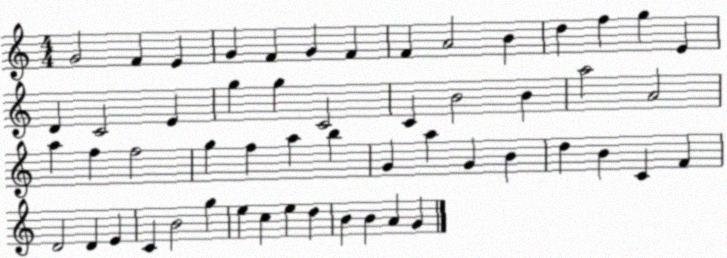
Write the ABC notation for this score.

X:1
T:
M:4/4
L:1/8
K:C
G4 F2 E2 | G2 F2 G2 F2 | F2 A4 B2 | d2 f2 g2 E2 |
D2 C4 E2 | g2 g2 C4 | C2 B4 B2 | a4 A4 |
a2 f2 f4 | g2 f2 a2 b2 | G2 a2 G2 B2 | d2 B2 C2 F2 |
D4 D2 E2 | C2 B4 g2 | e2 c2 e2 d2 | B2 B2 A2 G2 |]